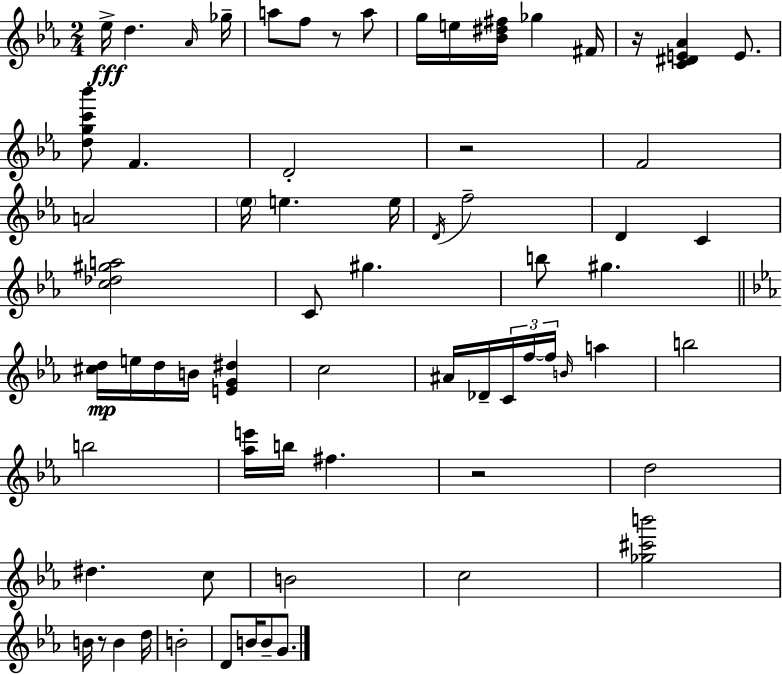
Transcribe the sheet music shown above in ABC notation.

X:1
T:
M:2/4
L:1/8
K:Eb
!fff!!accent!e/2 d3 {A/2} !tenuto!_g/2 | =a f z =a | g/2 =e/2 [B^d^f]/2 _g2 ^F/2 | z/2 [C^D=EA]2 =E3/2 |
[dgc'b'] F3 | .D4 | z4 | F4 |
=A4 | e/2 =e3 =e/2 | {/D/2} !tenuto!f4 | D2 C2 |
[c_d^g=a]4 | C ^g3 | =b ^g3 ||
K:Cm
!mp![^cd]/2 =e/2 d/2 =B/2 [=EG^d]2 | c4 | ^A/2 !tenuto!_D/2 (3C/2 f/2- f/2 {=B/2} =a2 | =b4 |
=b4 | [a=e']/2 =b/2 ^f3 | z4 | d4 |
^d3 c | =B4 | c4 | [_g^c'=b']4 |
=B/2 z =B2 d/2 | .=B4 | D =B/2 !tenuto!=B G3/2 |]